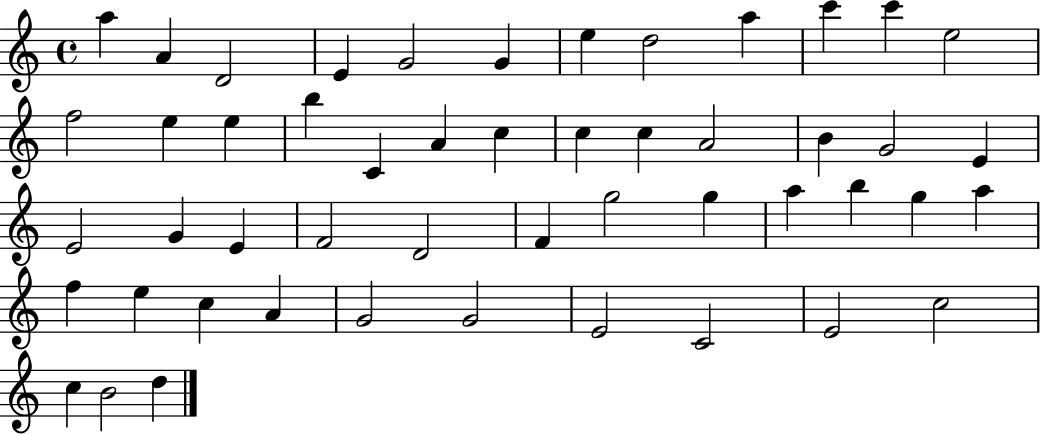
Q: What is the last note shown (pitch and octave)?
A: D5